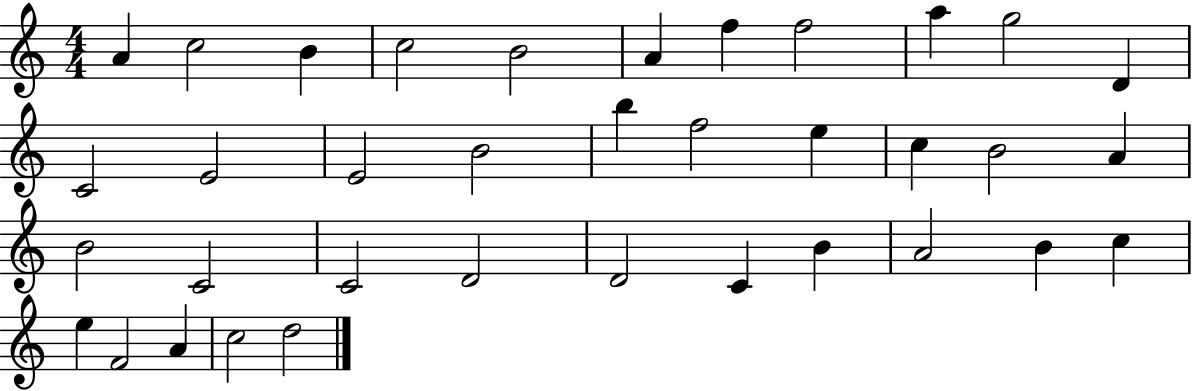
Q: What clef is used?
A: treble